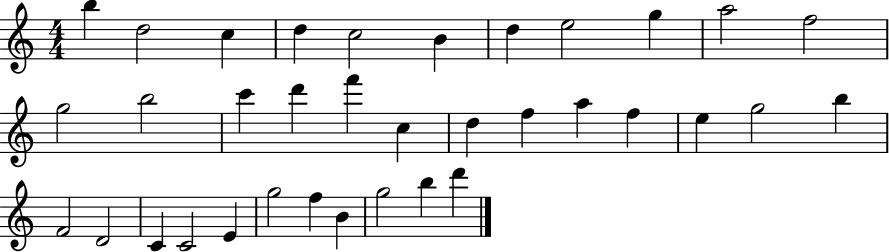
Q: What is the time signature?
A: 4/4